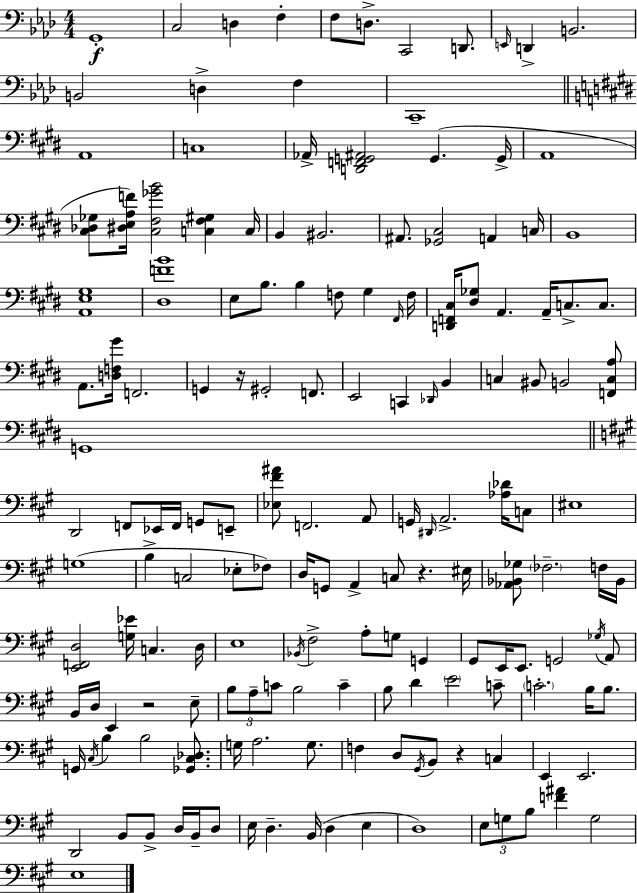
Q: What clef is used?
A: bass